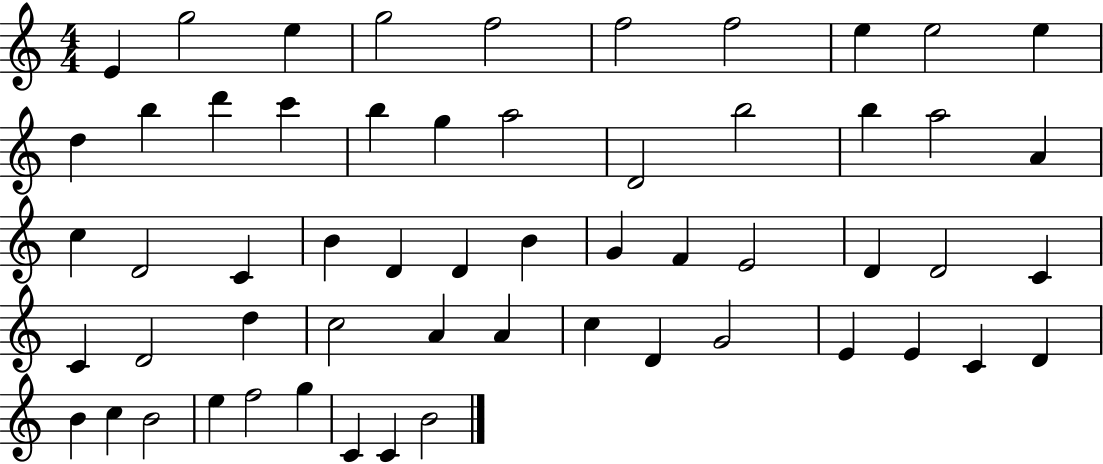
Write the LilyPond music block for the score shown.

{
  \clef treble
  \numericTimeSignature
  \time 4/4
  \key c \major
  e'4 g''2 e''4 | g''2 f''2 | f''2 f''2 | e''4 e''2 e''4 | \break d''4 b''4 d'''4 c'''4 | b''4 g''4 a''2 | d'2 b''2 | b''4 a''2 a'4 | \break c''4 d'2 c'4 | b'4 d'4 d'4 b'4 | g'4 f'4 e'2 | d'4 d'2 c'4 | \break c'4 d'2 d''4 | c''2 a'4 a'4 | c''4 d'4 g'2 | e'4 e'4 c'4 d'4 | \break b'4 c''4 b'2 | e''4 f''2 g''4 | c'4 c'4 b'2 | \bar "|."
}